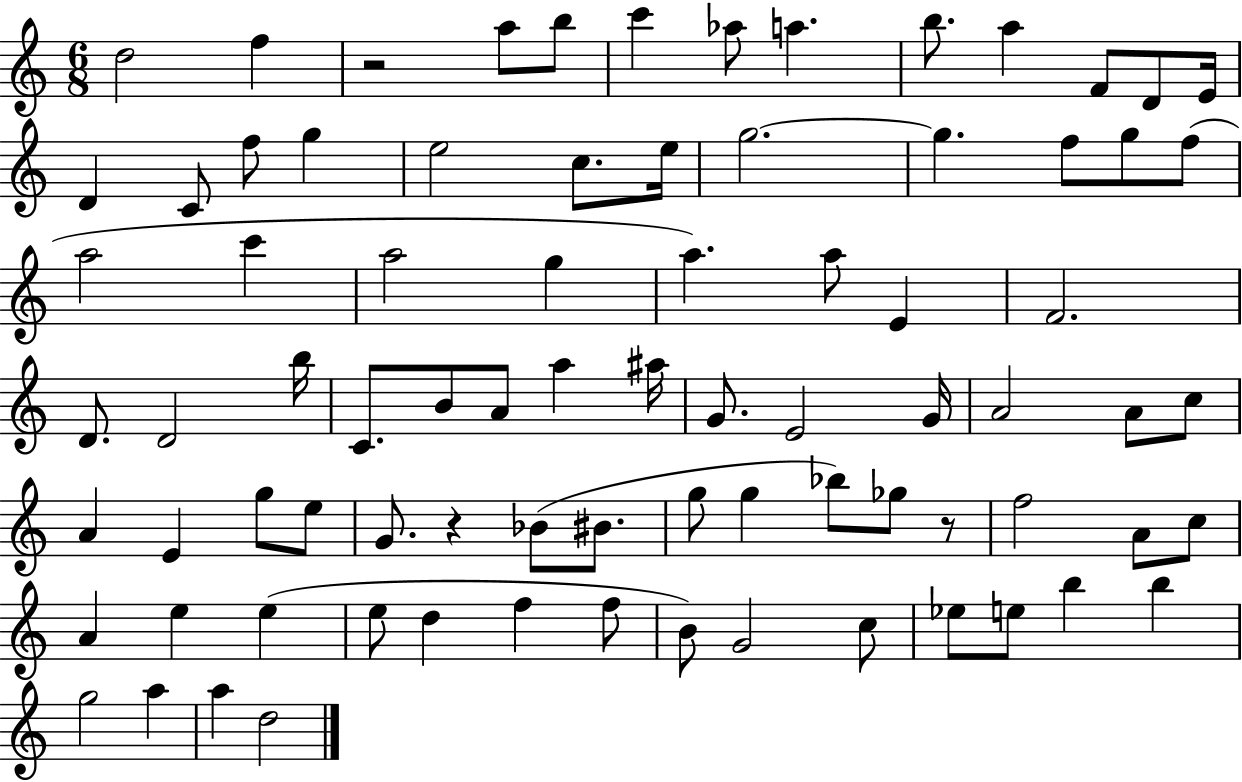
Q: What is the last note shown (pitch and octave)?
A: D5